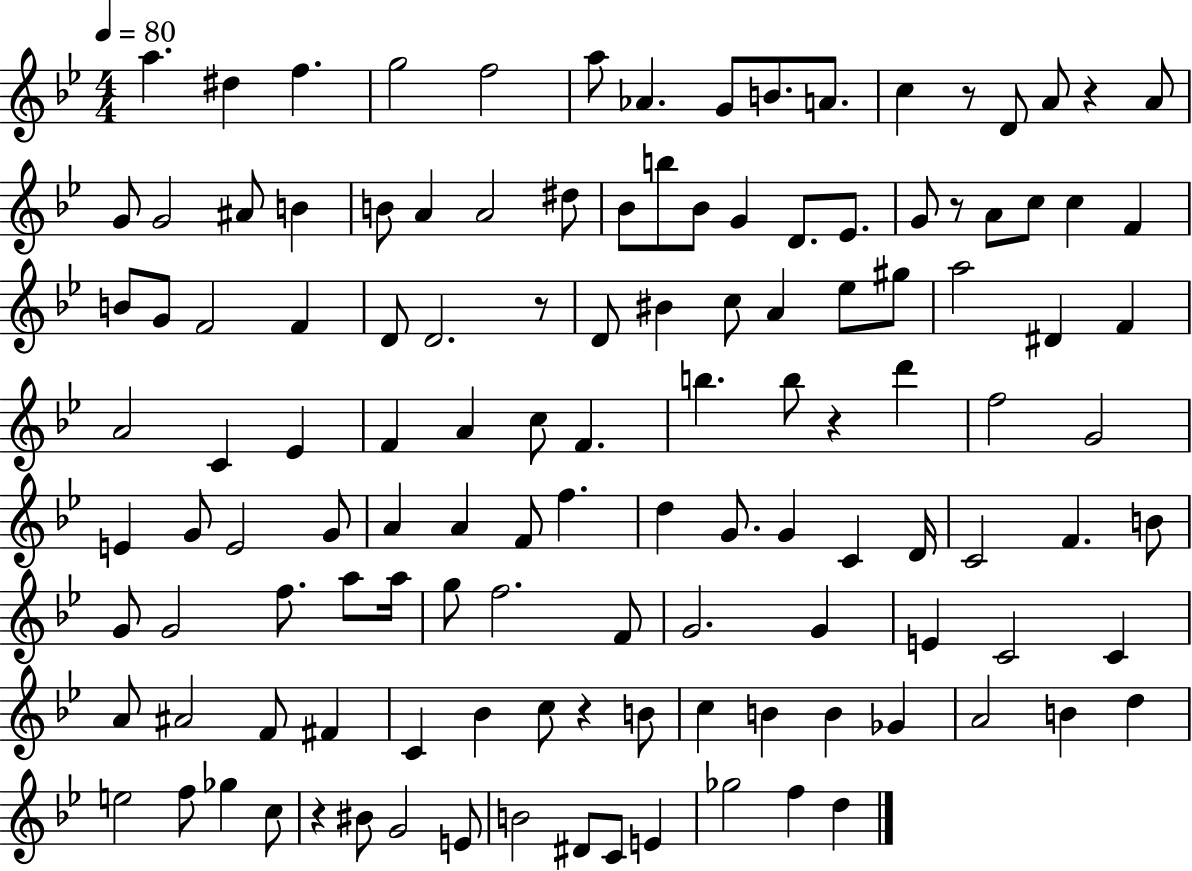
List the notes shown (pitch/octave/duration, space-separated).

A5/q. D#5/q F5/q. G5/h F5/h A5/e Ab4/q. G4/e B4/e. A4/e. C5/q R/e D4/e A4/e R/q A4/e G4/e G4/h A#4/e B4/q B4/e A4/q A4/h D#5/e Bb4/e B5/e Bb4/e G4/q D4/e. Eb4/e. G4/e R/e A4/e C5/e C5/q F4/q B4/e G4/e F4/h F4/q D4/e D4/h. R/e D4/e B#4/q C5/e A4/q Eb5/e G#5/e A5/h D#4/q F4/q A4/h C4/q Eb4/q F4/q A4/q C5/e F4/q. B5/q. B5/e R/q D6/q F5/h G4/h E4/q G4/e E4/h G4/e A4/q A4/q F4/e F5/q. D5/q G4/e. G4/q C4/q D4/s C4/h F4/q. B4/e G4/e G4/h F5/e. A5/e A5/s G5/e F5/h. F4/e G4/h. G4/q E4/q C4/h C4/q A4/e A#4/h F4/e F#4/q C4/q Bb4/q C5/e R/q B4/e C5/q B4/q B4/q Gb4/q A4/h B4/q D5/q E5/h F5/e Gb5/q C5/e R/q B#4/e G4/h E4/e B4/h D#4/e C4/e E4/q Gb5/h F5/q D5/q